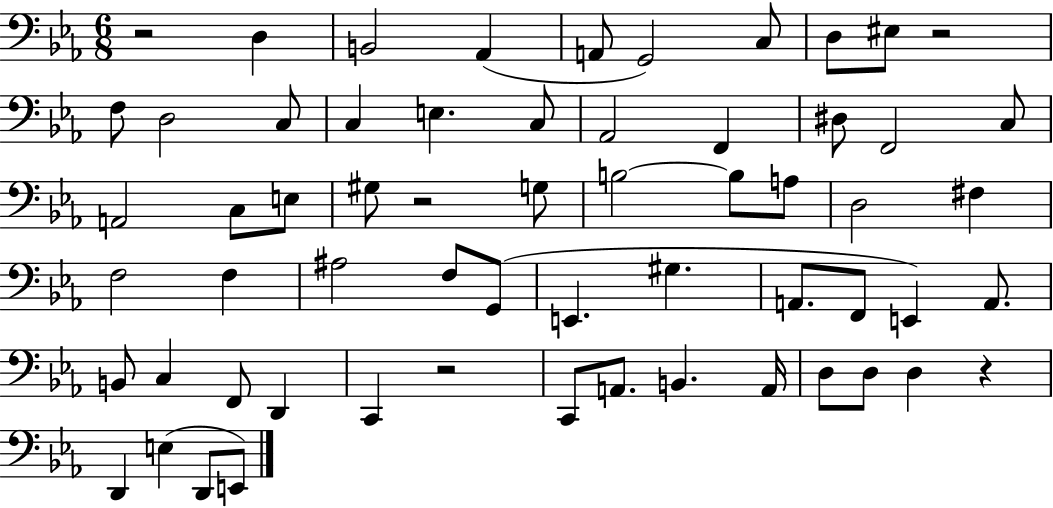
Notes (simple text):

R/h D3/q B2/h Ab2/q A2/e G2/h C3/e D3/e E#3/e R/h F3/e D3/h C3/e C3/q E3/q. C3/e Ab2/h F2/q D#3/e F2/h C3/e A2/h C3/e E3/e G#3/e R/h G3/e B3/h B3/e A3/e D3/h F#3/q F3/h F3/q A#3/h F3/e G2/e E2/q. G#3/q. A2/e. F2/e E2/q A2/e. B2/e C3/q F2/e D2/q C2/q R/h C2/e A2/e. B2/q. A2/s D3/e D3/e D3/q R/q D2/q E3/q D2/e E2/e